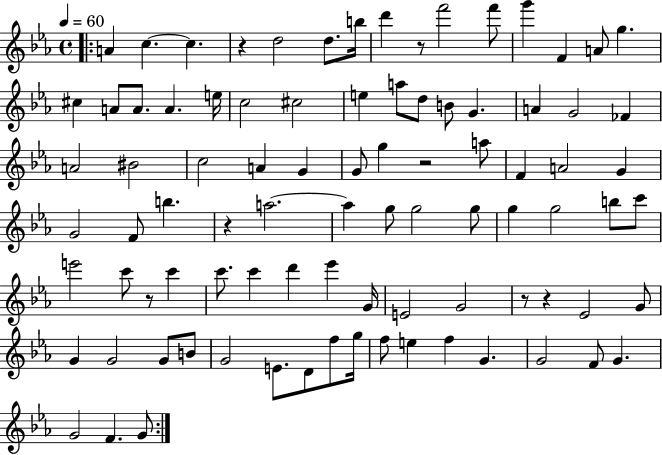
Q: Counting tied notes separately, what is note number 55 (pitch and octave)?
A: C6